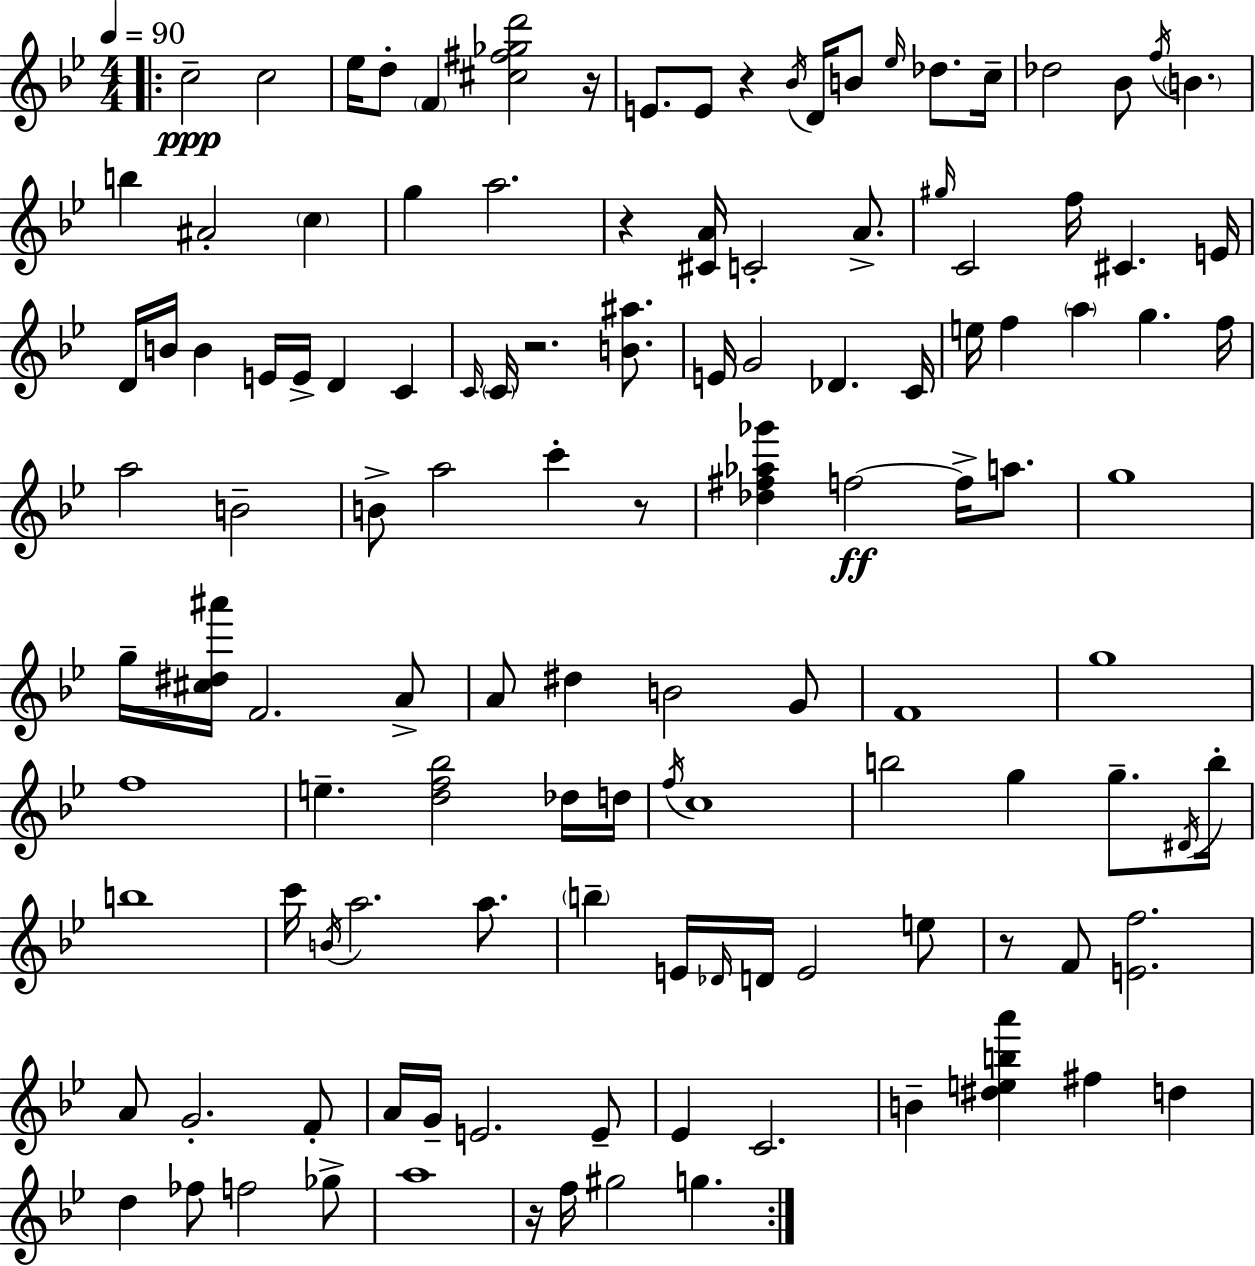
C5/h C5/h Eb5/s D5/e F4/q [C#5,F#5,Gb5,D6]/h R/s E4/e. E4/e R/q {Bb4/s} D4/s B4/e {Eb5/s} Db5/e. C5/s Db5/h Bb4/e {F5/s} B4/q. B5/q A#4/h C5/q G5/q A5/h. R/q [C#4,A4]/s C4/h A4/e. {G#5/s} C4/h F5/s C#4/q. E4/s D4/s B4/s B4/q E4/s E4/s D4/q C4/q {C4/s} C4/s R/h. [B4,A#5]/e. E4/s G4/h Db4/q. C4/s E5/s F5/q A5/q G5/q. F5/s A5/h B4/h B4/e A5/h C6/q R/e [Db5,F#5,Ab5,Gb6]/q F5/h F5/s A5/e. G5/w G5/s [C#5,D#5,A#6]/s F4/h. A4/e A4/e D#5/q B4/h G4/e F4/w G5/w F5/w E5/q. [D5,F5,Bb5]/h Db5/s D5/s {F5/s} C5/w B5/h G5/q G5/e. {D#4/s} B5/s B5/w C6/s {B4/s} A5/h. A5/e. B5/q E4/s {Db4/s} D4/s E4/h E5/e R/e F4/e [E4,F5]/h. A4/e G4/h. F4/e A4/s G4/s E4/h. E4/e Eb4/q C4/h. B4/q [D#5,E5,B5,A6]/q F#5/q D5/q D5/q Fb5/e F5/h Gb5/e A5/w R/s F5/s G#5/h G5/q.